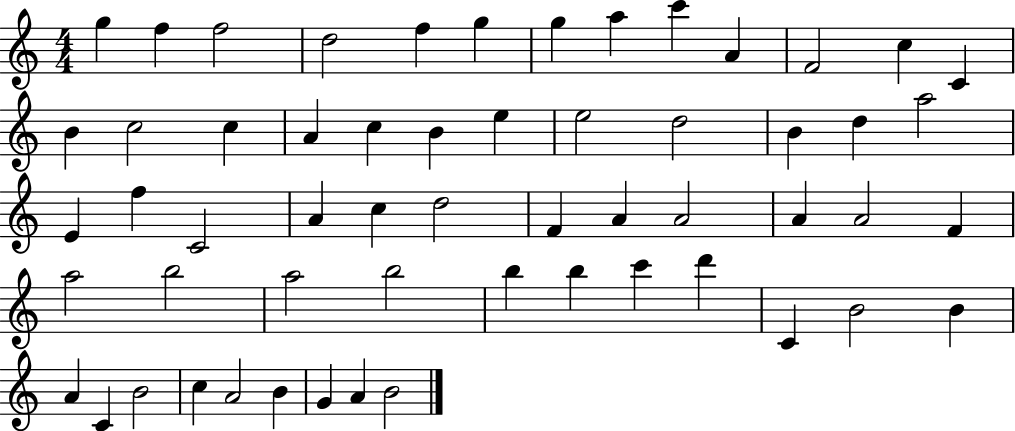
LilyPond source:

{
  \clef treble
  \numericTimeSignature
  \time 4/4
  \key c \major
  g''4 f''4 f''2 | d''2 f''4 g''4 | g''4 a''4 c'''4 a'4 | f'2 c''4 c'4 | \break b'4 c''2 c''4 | a'4 c''4 b'4 e''4 | e''2 d''2 | b'4 d''4 a''2 | \break e'4 f''4 c'2 | a'4 c''4 d''2 | f'4 a'4 a'2 | a'4 a'2 f'4 | \break a''2 b''2 | a''2 b''2 | b''4 b''4 c'''4 d'''4 | c'4 b'2 b'4 | \break a'4 c'4 b'2 | c''4 a'2 b'4 | g'4 a'4 b'2 | \bar "|."
}